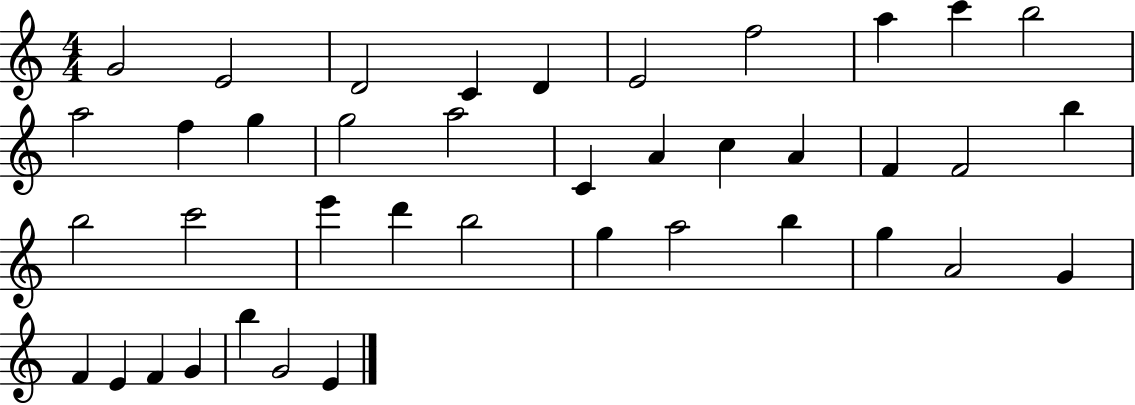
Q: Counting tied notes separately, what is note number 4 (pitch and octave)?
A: C4